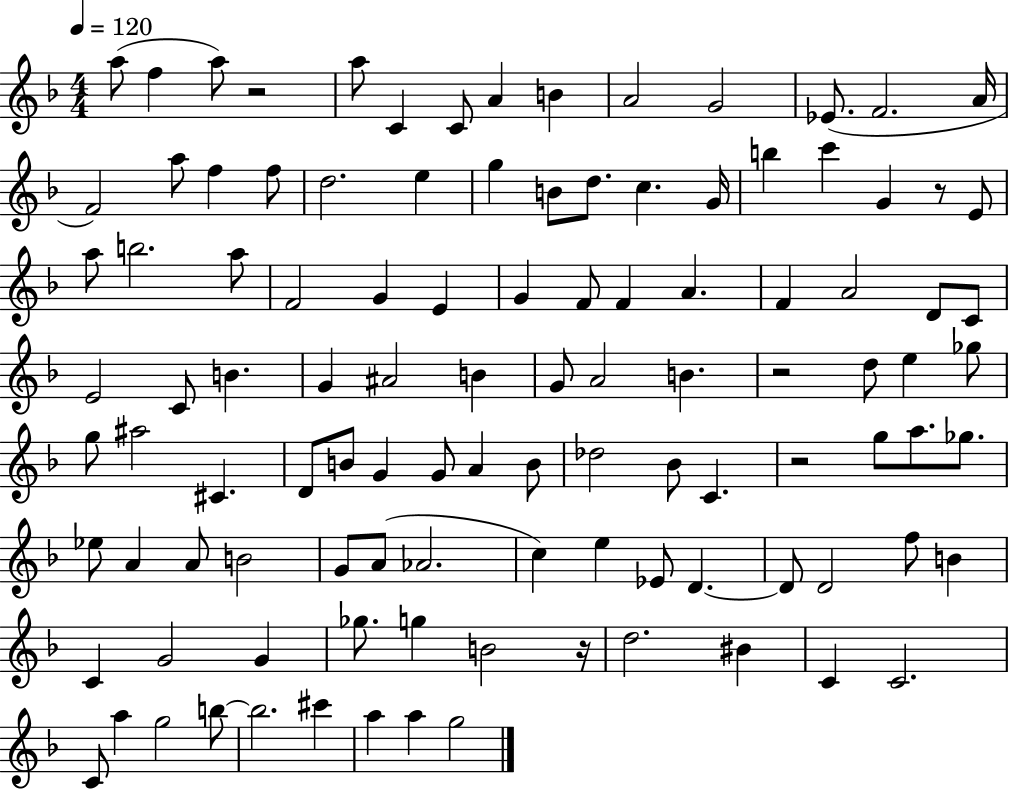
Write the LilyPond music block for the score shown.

{
  \clef treble
  \numericTimeSignature
  \time 4/4
  \key f \major
  \tempo 4 = 120
  a''8( f''4 a''8) r2 | a''8 c'4 c'8 a'4 b'4 | a'2 g'2 | ees'8.( f'2. a'16 | \break f'2) a''8 f''4 f''8 | d''2. e''4 | g''4 b'8 d''8. c''4. g'16 | b''4 c'''4 g'4 r8 e'8 | \break a''8 b''2. a''8 | f'2 g'4 e'4 | g'4 f'8 f'4 a'4. | f'4 a'2 d'8 c'8 | \break e'2 c'8 b'4. | g'4 ais'2 b'4 | g'8 a'2 b'4. | r2 d''8 e''4 ges''8 | \break g''8 ais''2 cis'4. | d'8 b'8 g'4 g'8 a'4 b'8 | des''2 bes'8 c'4. | r2 g''8 a''8. ges''8. | \break ees''8 a'4 a'8 b'2 | g'8 a'8( aes'2. | c''4) e''4 ees'8 d'4.~ | d'8 d'2 f''8 b'4 | \break c'4 g'2 g'4 | ges''8. g''4 b'2 r16 | d''2. bis'4 | c'4 c'2. | \break c'8 a''4 g''2 b''8~ | b''2. cis'''4 | a''4 a''4 g''2 | \bar "|."
}